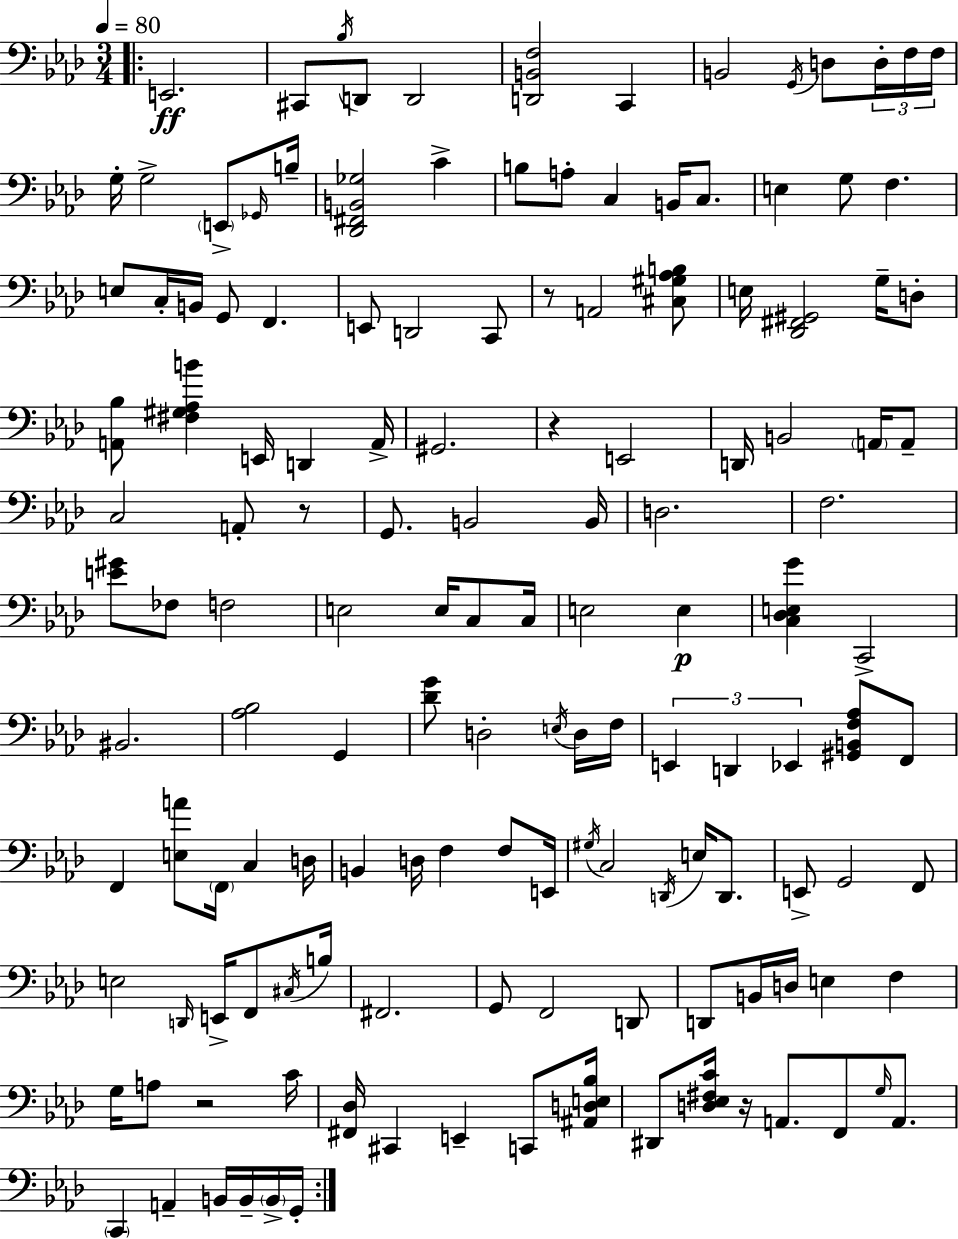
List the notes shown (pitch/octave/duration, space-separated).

E2/h. C#2/e {Bb3/s} D2/e D2/h [D2,B2,F3]/h C2/q B2/h {G2/s} D3/e 3(D3/s F3/s F3/s) G3/s G3/h E2/e {Gb2/s} B3/s [Db2,F#2,B2,Gb3]/h C4/q B3/e A3/e C3/q B2/s C3/e. E3/q G3/e F3/q. E3/e C3/s B2/s G2/e F2/q. E2/e D2/h C2/e R/e A2/h [C#3,G#3,Ab3,B3]/e E3/s [Db2,F#2,G#2]/h G3/s D3/e [A2,Bb3]/e [F#3,G#3,Ab3,B4]/q E2/s D2/q A2/s G#2/h. R/q E2/h D2/s B2/h A2/s A2/e C3/h A2/e R/e G2/e. B2/h B2/s D3/h. F3/h. [E4,G#4]/e Fb3/e F3/h E3/h E3/s C3/e C3/s E3/h E3/q [C3,Db3,E3,G4]/q C2/h B#2/h. [Ab3,Bb3]/h G2/q [Db4,G4]/e D3/h {E3/s} D3/s F3/s 3(E2/q D2/q Eb2/q) [G#2,B2,F3,Ab3]/e F2/e F2/q [E3,A4]/e F2/s C3/q D3/s B2/q D3/s F3/q F3/e E2/s {G#3/s} C3/h {D2/s} E3/s D2/e. E2/e G2/h F2/e E3/h {D2/s} E2/s F2/e {C#3/s} B3/s F#2/h. G2/e F2/h D2/e D2/e B2/s D3/s E3/q F3/q G3/s A3/e R/h C4/s [F#2,Db3]/s C#2/q E2/q C2/e [A#2,D3,E3,Bb3]/s D#2/e [D3,Eb3,F#3,C4]/s R/s A2/e. F2/e {G3/s} A2/e. C2/q A2/q B2/s B2/s B2/s G2/s